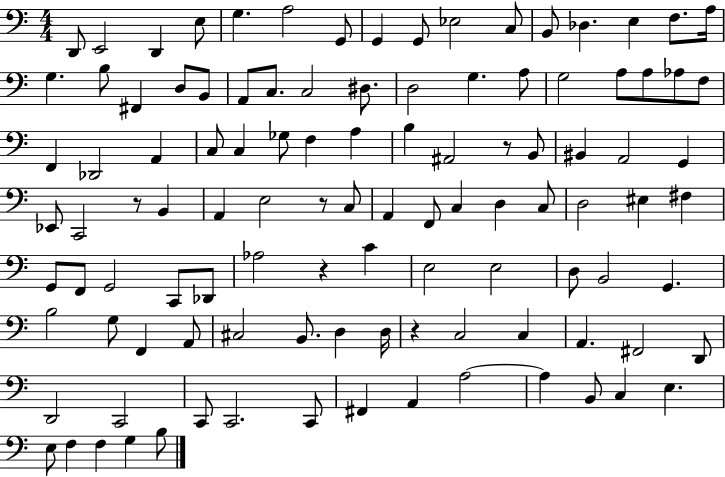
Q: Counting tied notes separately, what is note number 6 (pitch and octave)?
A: A3